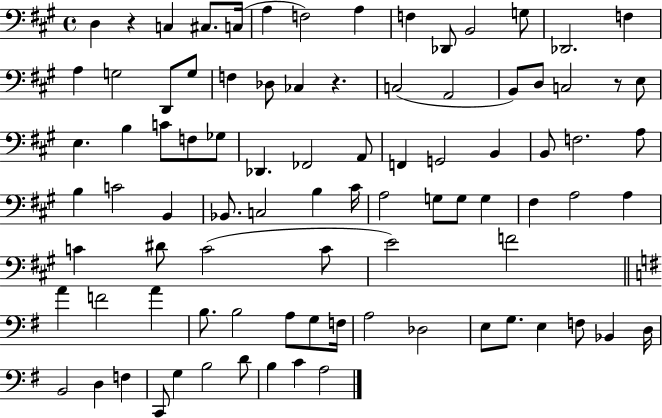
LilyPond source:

{
  \clef bass
  \time 4/4
  \defaultTimeSignature
  \key a \major
  d4 r4 c4 cis8. c16( | a4 f2) a4 | f4 des,8 b,2 g8 | des,2. f4 | \break a4 g2 d,8 g8 | f4 des8 ces4 r4. | c2( a,2 | b,8) d8 c2 r8 e8 | \break e4. b4 c'8 f8 ges8 | des,4. fes,2 a,8 | f,4 g,2 b,4 | b,8 f2. a8 | \break b4 c'2 b,4 | bes,8. c2 b4 cis'16 | a2 g8 g8 g4 | fis4 a2 a4 | \break c'4 dis'8 c'2( c'8 | e'2) f'2 | \bar "||" \break \key e \minor a'4 f'2 a'4 | b8. b2 a8 g8 f16 | a2 des2 | e8 g8. e4 f8 bes,4 d16 | \break b,2 d4 f4 | c,8 g4 b2 d'8 | b4 c'4 a2 | \bar "|."
}